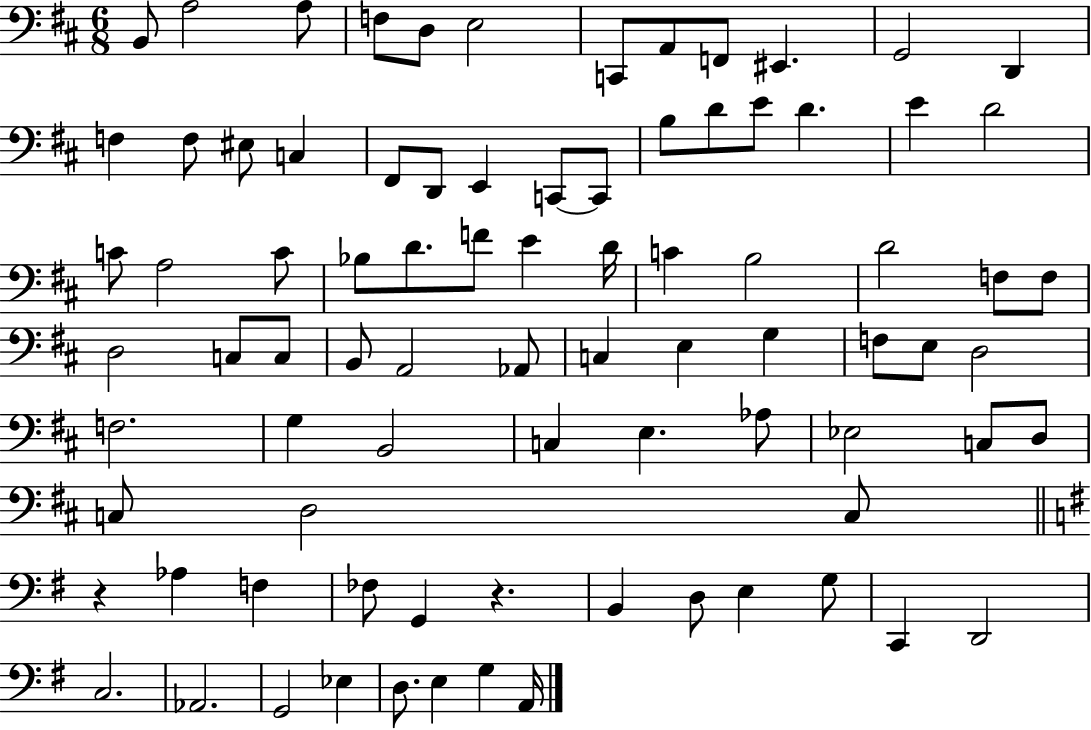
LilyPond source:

{
  \clef bass
  \numericTimeSignature
  \time 6/8
  \key d \major
  b,8 a2 a8 | f8 d8 e2 | c,8 a,8 f,8 eis,4. | g,2 d,4 | \break f4 f8 eis8 c4 | fis,8 d,8 e,4 c,8~ c,8 | b8 d'8 e'8 d'4. | e'4 d'2 | \break c'8 a2 c'8 | bes8 d'8. f'8 e'4 d'16 | c'4 b2 | d'2 f8 f8 | \break d2 c8 c8 | b,8 a,2 aes,8 | c4 e4 g4 | f8 e8 d2 | \break f2. | g4 b,2 | c4 e4. aes8 | ees2 c8 d8 | \break c8 d2 c8 | \bar "||" \break \key e \minor r4 aes4 f4 | fes8 g,4 r4. | b,4 d8 e4 g8 | c,4 d,2 | \break c2. | aes,2. | g,2 ees4 | d8. e4 g4 a,16 | \break \bar "|."
}